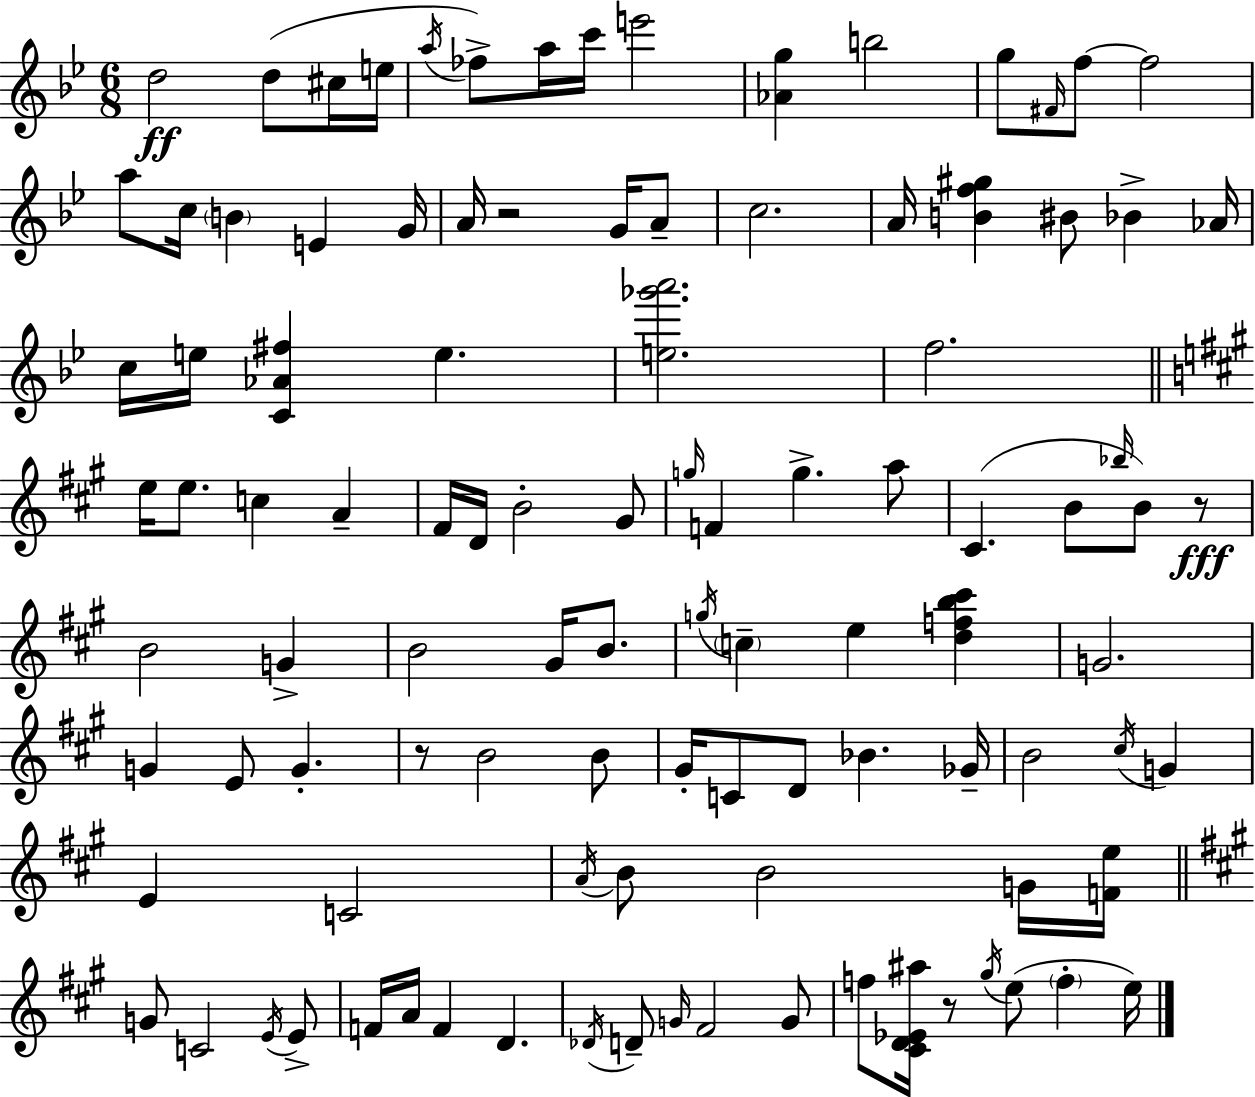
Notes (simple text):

D5/h D5/e C#5/s E5/s {A5/s} Fb5/e A5/s C6/s E6/h [Ab4,G5]/q B5/h G5/e {F#4/s} F5/e F5/h A5/e C5/s B4/q E4/q G4/s A4/s R/h G4/s A4/e C5/h. A4/s [B4,F5,G#5]/q B#4/e Bb4/q Ab4/s C5/s E5/s [C4,Ab4,F#5]/q E5/q. [E5,Gb6,A6]/h. F5/h. E5/s E5/e. C5/q A4/q F#4/s D4/s B4/h G#4/e {G5/s} F4/q G5/q. A5/e C#4/q. B4/e {Bb5/s} B4/e R/e B4/h G4/q B4/h G#4/s B4/e. {G5/s} C5/q E5/q [D5,F5,B5,C#6]/q G4/h. G4/q E4/e G4/q. R/e B4/h B4/e G#4/s C4/e D4/e Bb4/q. Gb4/s B4/h {C#5/s} G4/q E4/q C4/h {A4/s} B4/e B4/h G4/s [F4,E5]/s G4/e C4/h {E4/s} E4/e F4/s A4/s F4/q D4/q. {Db4/s} D4/e {G4/s} F#4/h G4/e F5/e [C#4,D4,Eb4,A#5]/s R/e {G#5/s} E5/e F5/q E5/s